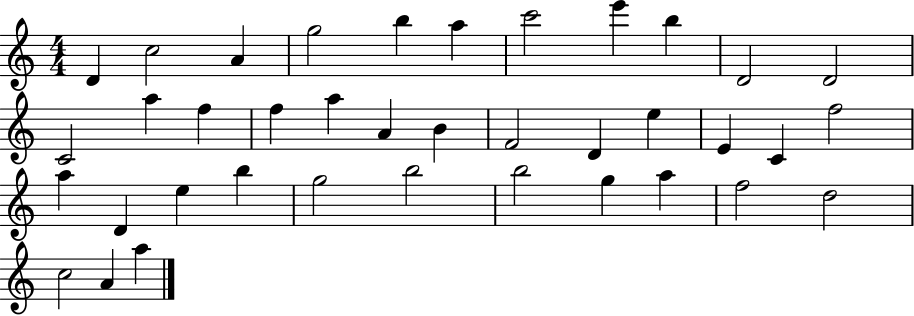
D4/q C5/h A4/q G5/h B5/q A5/q C6/h E6/q B5/q D4/h D4/h C4/h A5/q F5/q F5/q A5/q A4/q B4/q F4/h D4/q E5/q E4/q C4/q F5/h A5/q D4/q E5/q B5/q G5/h B5/h B5/h G5/q A5/q F5/h D5/h C5/h A4/q A5/q